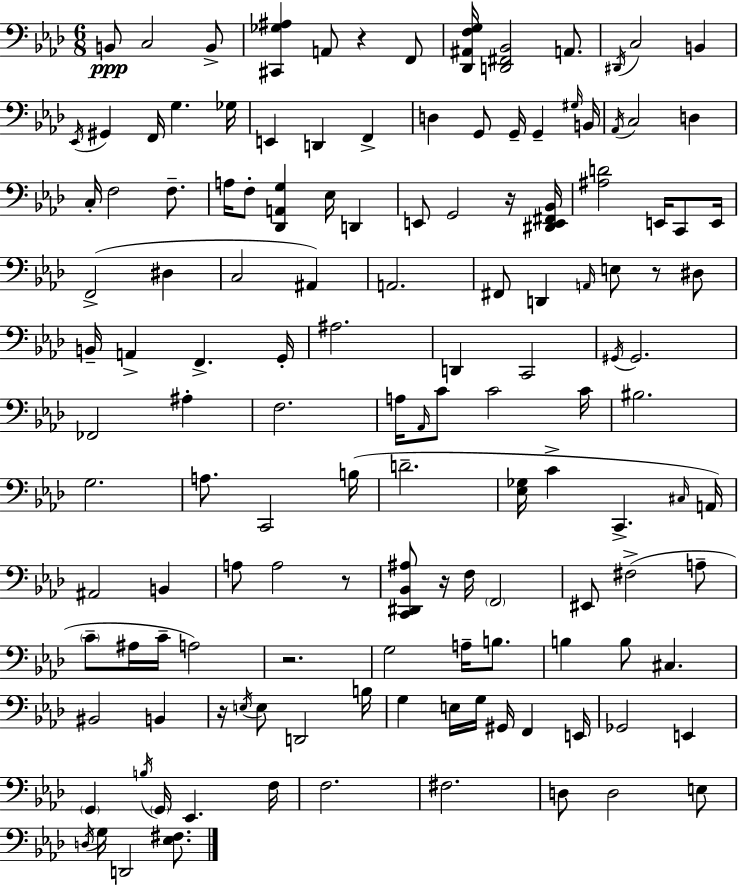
B2/e C3/h B2/e [C#2,Gb3,A#3]/q A2/e R/q F2/e [Db2,A#2,F3,G3]/s [D2,F#2,Bb2]/h A2/e. {D#2/s} C3/h B2/q {Eb2/s} G#2/q F2/s G3/q. Gb3/s E2/q D2/q F2/q D3/q G2/e G2/s G2/q {G#3/s} B2/s {Ab2/s} C3/h D3/q C3/s F3/h F3/e. A3/s F3/e [Db2,A2,G3]/q Eb3/s D2/q E2/e G2/h R/s [D#2,E2,F#2,Bb2]/s [A#3,D4]/h E2/s C2/e E2/s F2/h D#3/q C3/h A#2/q A2/h. F#2/e D2/q {A2/s} E3/e R/e D#3/e B2/s A2/q F2/q. G2/s A#3/h. D2/q C2/h {G#2/s} G#2/h. Fb2/h A#3/q F3/h. A3/s {Ab2/s} C4/e C4/h C4/s B#3/h. G3/h. A3/e. C2/h B3/s D4/h. [Eb3,Gb3]/s C4/q C2/q. {C#3/s} A2/s A#2/h B2/q A3/e A3/h R/e [C2,D#2,Bb2,A#3]/e R/s F3/s F2/h E#2/e F#3/h A3/e C4/e A#3/s C4/s A3/h R/h. G3/h A3/s B3/e. B3/q B3/e C#3/q. B#2/h B2/q R/s {E3/s} E3/e D2/h B3/s G3/q E3/s G3/s G#2/s F2/q E2/s Gb2/h E2/q G2/q {B3/s} G2/s Eb2/q. F3/s F3/h. F#3/h. D3/e D3/h E3/e {D3/s} G3/s D2/h [Eb3,F#3]/e.